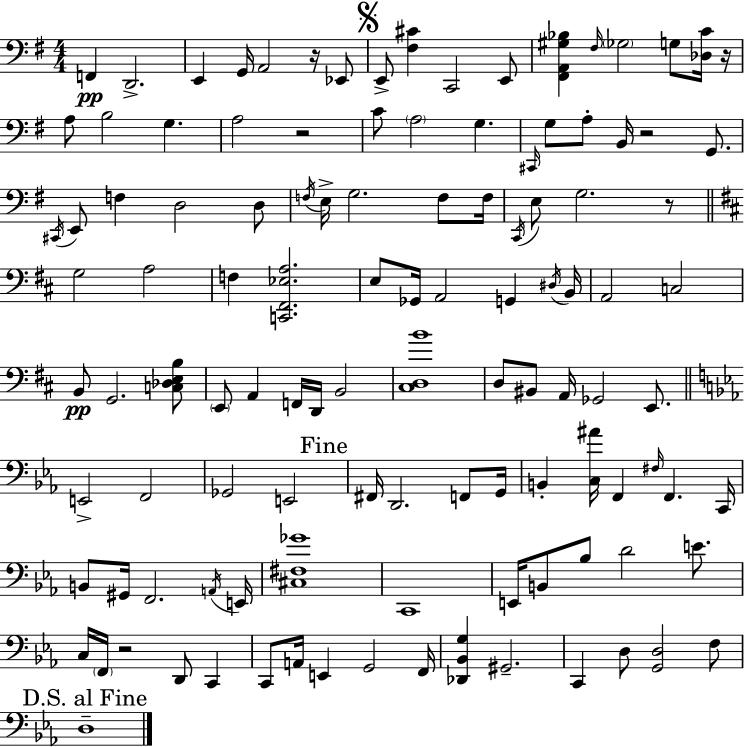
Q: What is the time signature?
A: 4/4